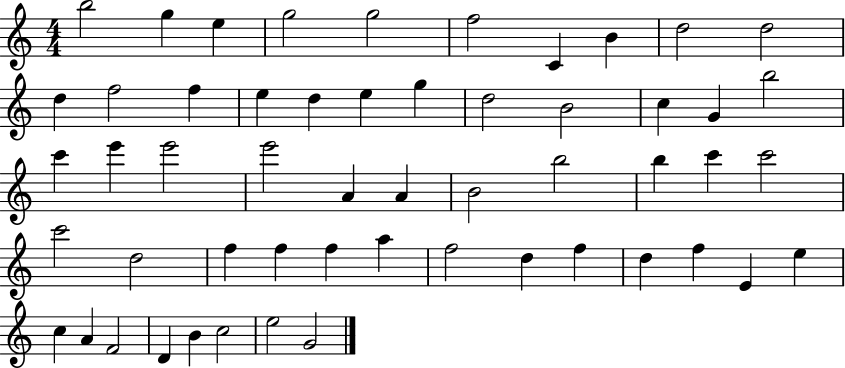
{
  \clef treble
  \numericTimeSignature
  \time 4/4
  \key c \major
  b''2 g''4 e''4 | g''2 g''2 | f''2 c'4 b'4 | d''2 d''2 | \break d''4 f''2 f''4 | e''4 d''4 e''4 g''4 | d''2 b'2 | c''4 g'4 b''2 | \break c'''4 e'''4 e'''2 | e'''2 a'4 a'4 | b'2 b''2 | b''4 c'''4 c'''2 | \break c'''2 d''2 | f''4 f''4 f''4 a''4 | f''2 d''4 f''4 | d''4 f''4 e'4 e''4 | \break c''4 a'4 f'2 | d'4 b'4 c''2 | e''2 g'2 | \bar "|."
}